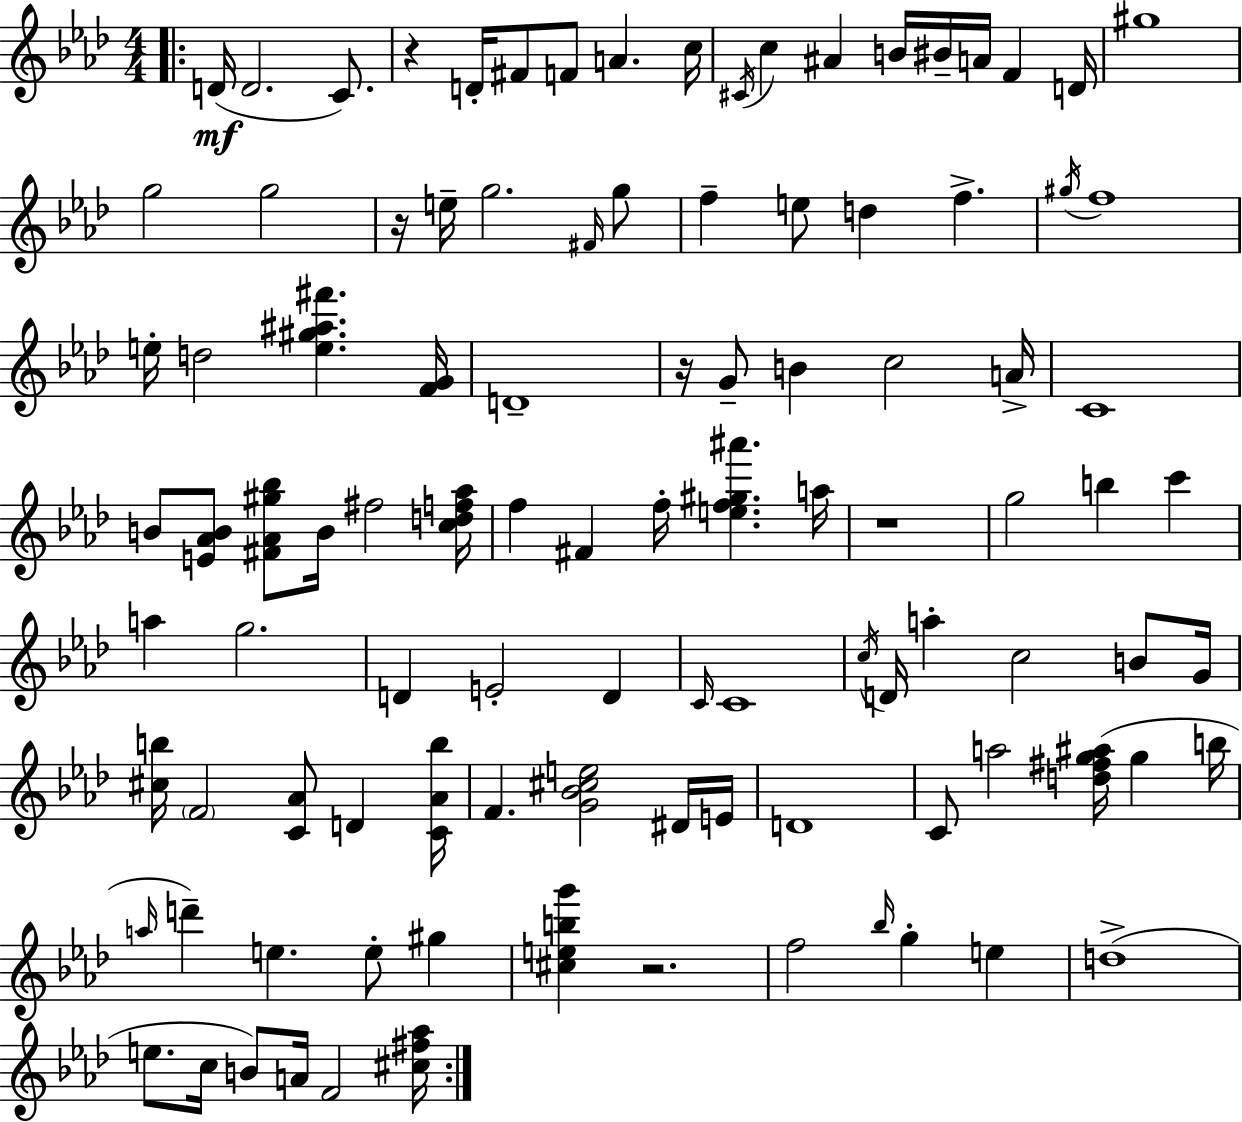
X:1
T:
M:4/4
L:1/8
K:Ab
|: (!mf!=D/2 =D6 C3/2) | z2 .=D/2 ^F =F =A3 c/2 | {/^C/2} =c2 ^A2 =B/2 !tenuto!^B/2 =A/2 F2 =D/2 | ^g8 |
g4 g4 | z/2 !tenuto!=e/2 g6 {^F/2} g | !tenuto!f2 =e =d2 !accent!f3 | {/^g/2} f8 |
.=e/2 =d4 [=e^g^a^f']3 [=F=G]/2 | !tenuto!=D8 | z/2 !tenuto!G =B2 c4 !accent!=A/2 | C8 |
=B [=EA=B] [^FA^g_b] =B/2 ^f4 [c=d=fa]/2 | f2 ^F2 .=f/2 [=e=f^g^a']3 =a/2 | z8 | g4 =b2 c'2 |
=a2 g6 | =D2 .=E4 =D2 | {C/2} C8 | {/c/2} =D/2 .=a2 c4 =B G/2 |
[^c=b]/2 F4 [=CA] =D2 [=CA=b]/2 | F3 [GB^c=e]4 ^D/2 =E/2 | =D8 | C =a4 ([=d^fg^a]/2 g2 =b/2 |
{=a/2} !tenuto!=d'2) =e3 .=e ^g2 | [^c=e=bg']2 z6 | f4 {b/2} .g2 =e2 | (!accent!=d8 |
=e3/2 c/2 =B) =A/2 F4 [^c^f_a]/2 :|